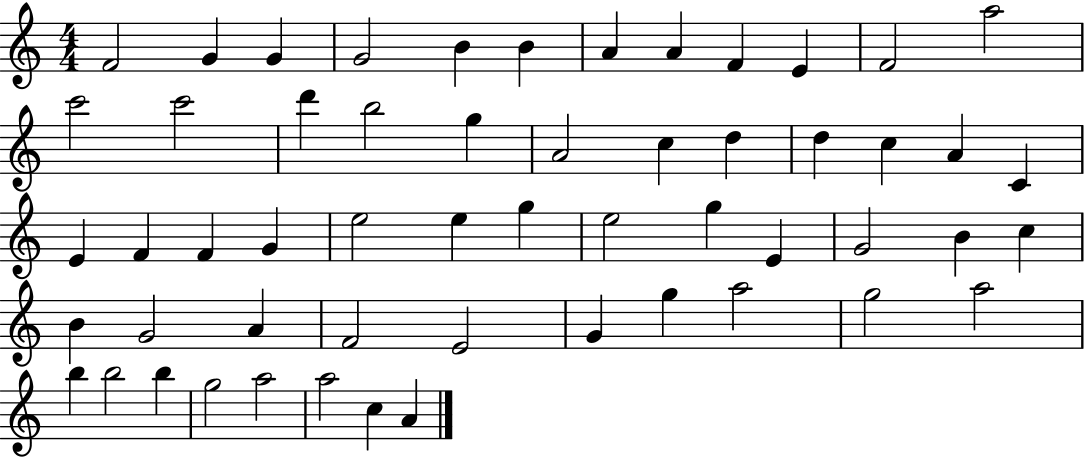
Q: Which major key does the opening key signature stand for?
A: C major